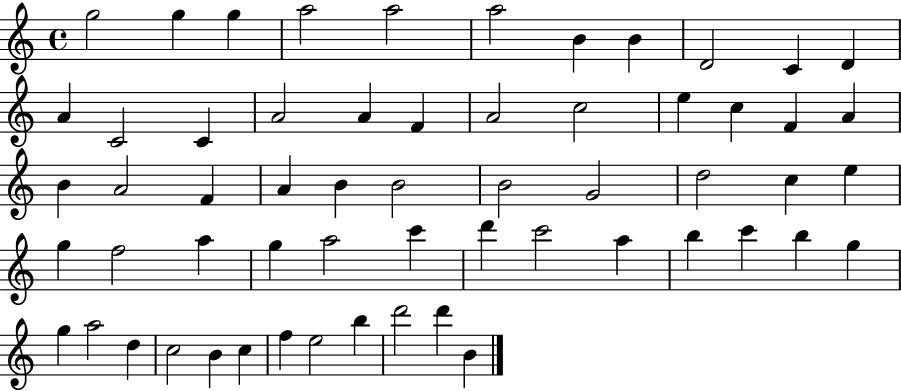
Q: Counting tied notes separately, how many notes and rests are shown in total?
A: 59